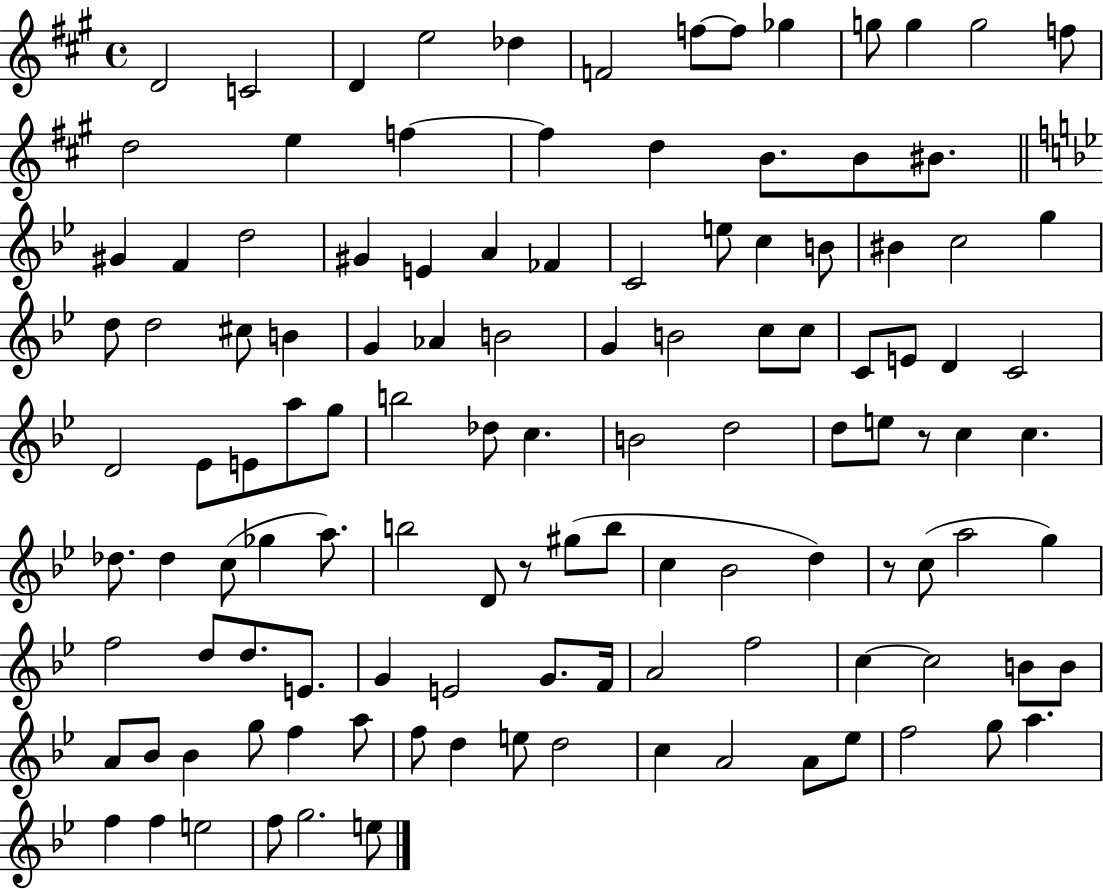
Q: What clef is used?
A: treble